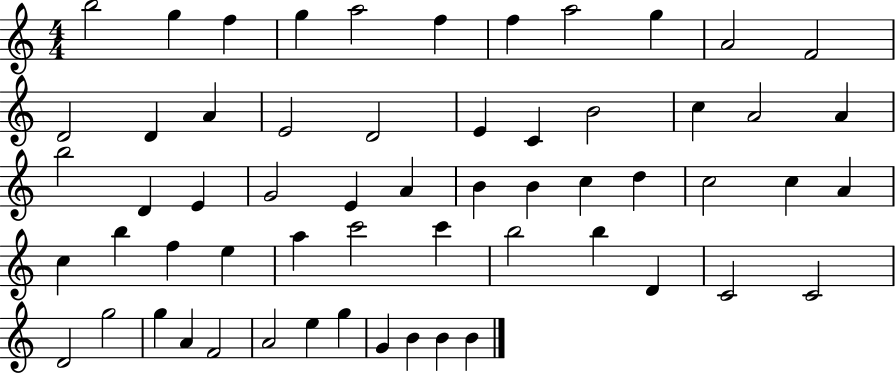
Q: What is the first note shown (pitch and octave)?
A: B5